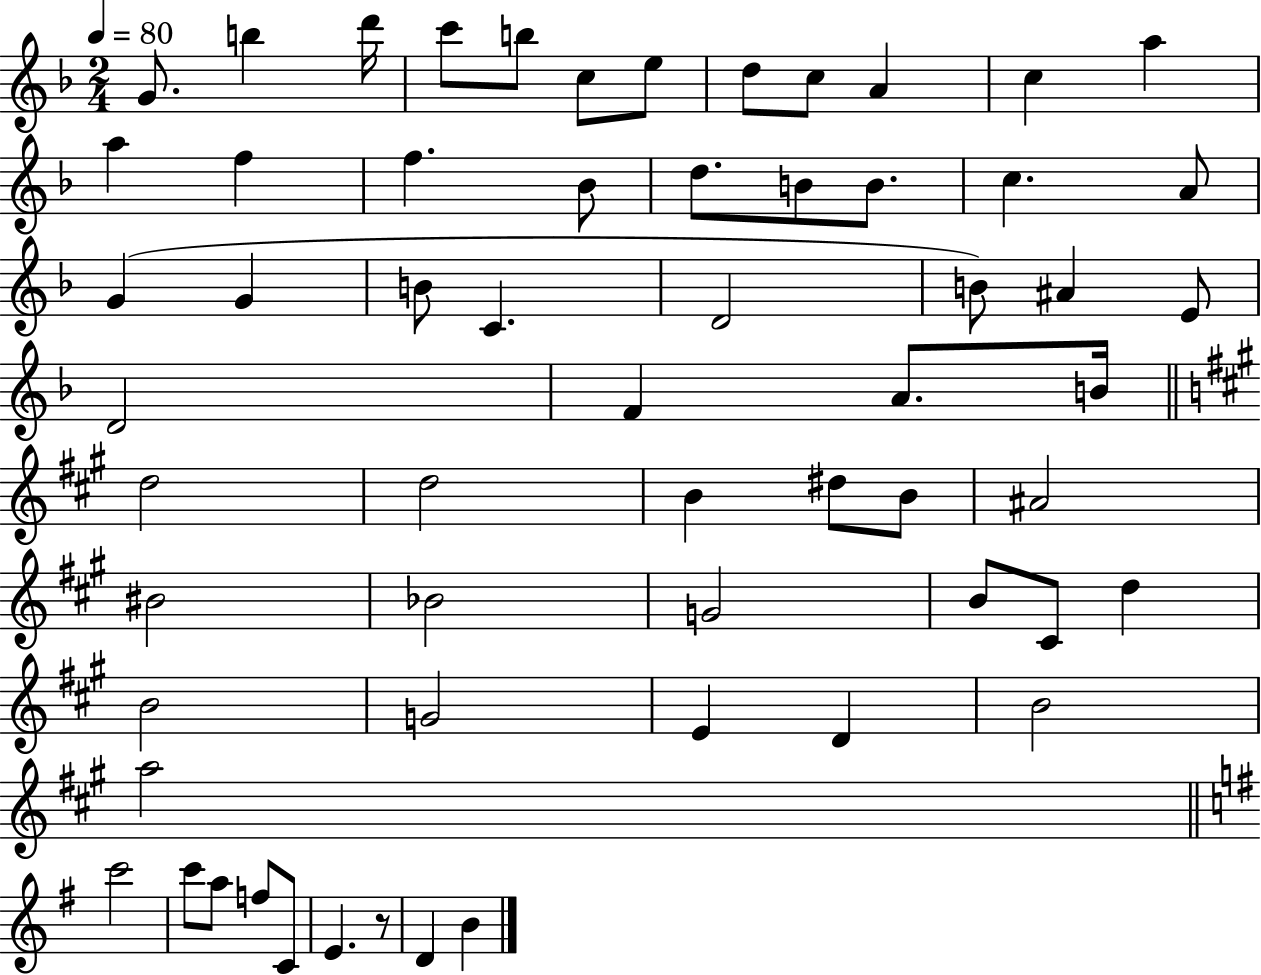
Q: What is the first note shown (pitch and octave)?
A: G4